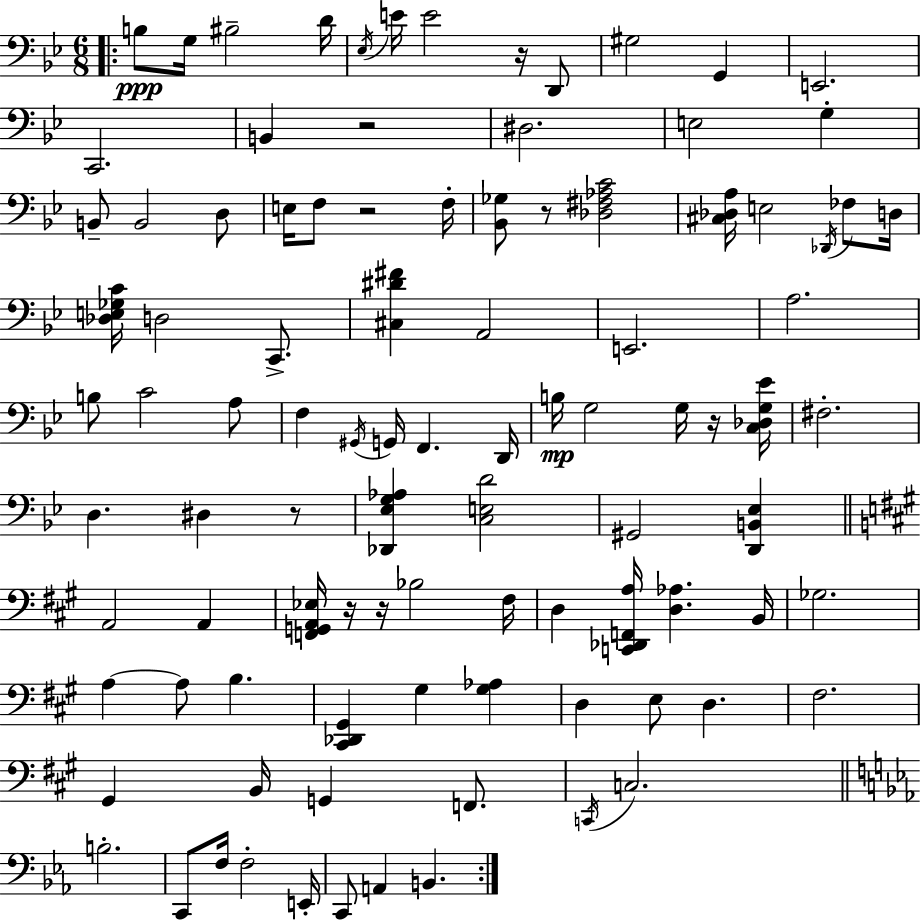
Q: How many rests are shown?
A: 8